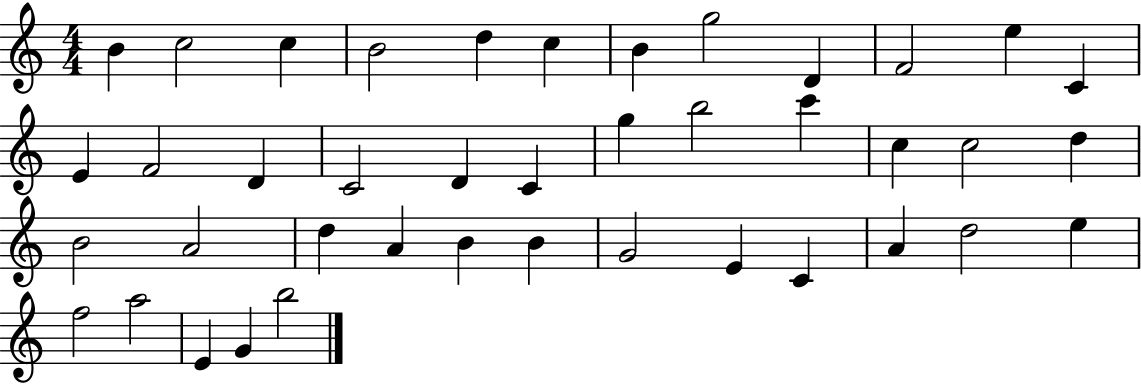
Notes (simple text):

B4/q C5/h C5/q B4/h D5/q C5/q B4/q G5/h D4/q F4/h E5/q C4/q E4/q F4/h D4/q C4/h D4/q C4/q G5/q B5/h C6/q C5/q C5/h D5/q B4/h A4/h D5/q A4/q B4/q B4/q G4/h E4/q C4/q A4/q D5/h E5/q F5/h A5/h E4/q G4/q B5/h